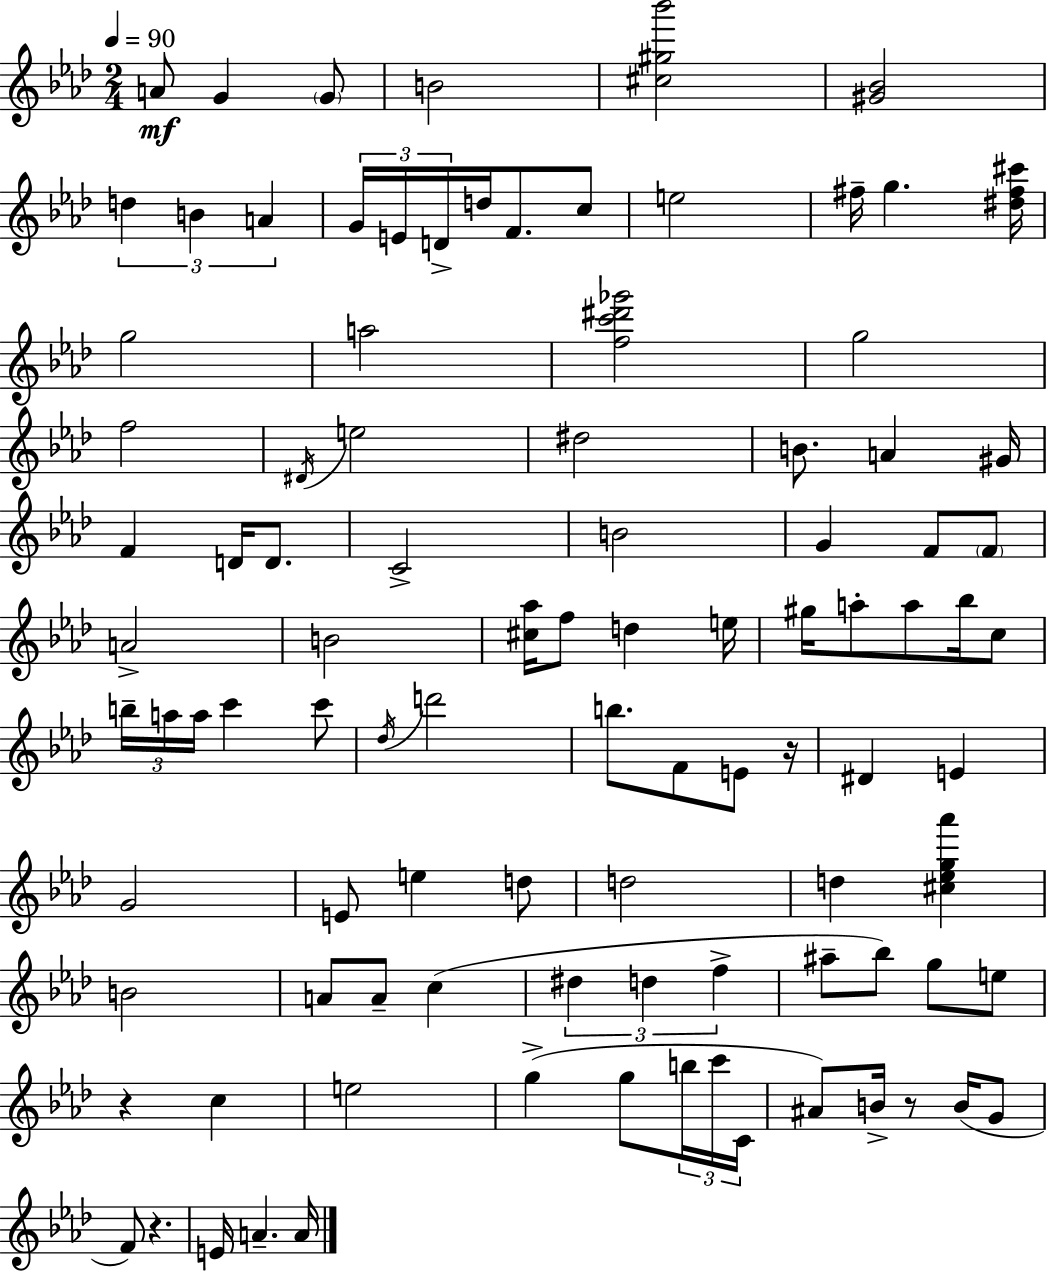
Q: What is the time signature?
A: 2/4